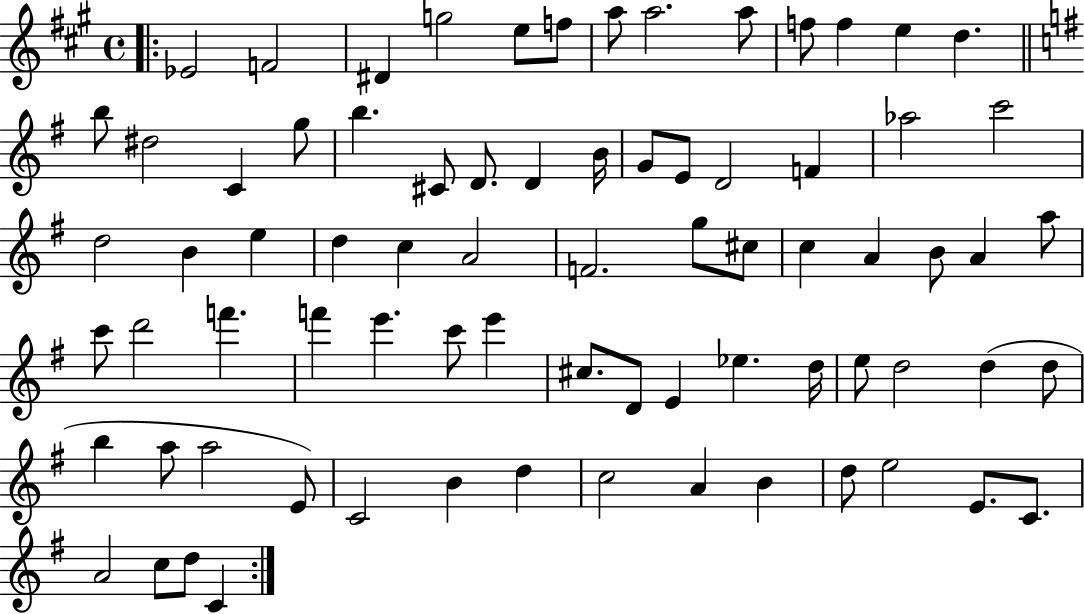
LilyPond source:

{
  \clef treble
  \time 4/4
  \defaultTimeSignature
  \key a \major
  \repeat volta 2 { \bar ".|:" ees'2 f'2 | dis'4 g''2 e''8 f''8 | a''8 a''2. a''8 | f''8 f''4 e''4 d''4. | \break \bar "||" \break \key g \major b''8 dis''2 c'4 g''8 | b''4. cis'8 d'8. d'4 b'16 | g'8 e'8 d'2 f'4 | aes''2 c'''2 | \break d''2 b'4 e''4 | d''4 c''4 a'2 | f'2. g''8 cis''8 | c''4 a'4 b'8 a'4 a''8 | \break c'''8 d'''2 f'''4. | f'''4 e'''4. c'''8 e'''4 | cis''8. d'8 e'4 ees''4. d''16 | e''8 d''2 d''4( d''8 | \break b''4 a''8 a''2 e'8) | c'2 b'4 d''4 | c''2 a'4 b'4 | d''8 e''2 e'8. c'8. | \break a'2 c''8 d''8 c'4 | }
}